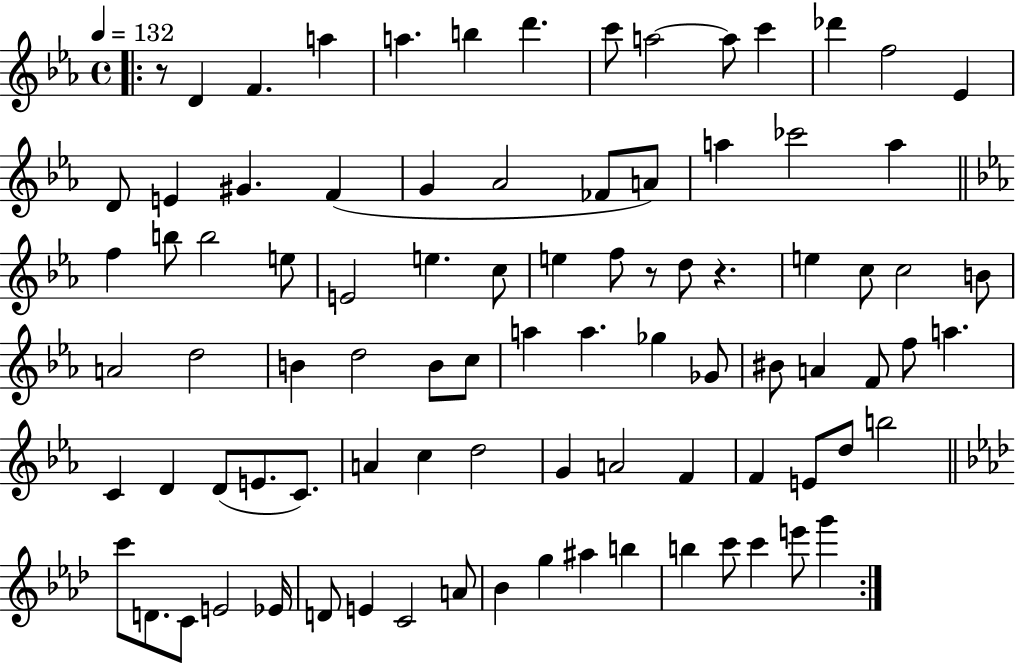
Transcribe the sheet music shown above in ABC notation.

X:1
T:
M:C
L:1/8
Q:1/4=132
K:Eb
|: z D2 F3 =a2 | =a3 =b2 d'3 | c' =a4- =a c'2 | _d'2 f4 E2 |
D =E2 ^G3 (F2 | G2 A4 _F =A) | =a2 _c'4 =a2 ||
K:Cm
f2 =b =b4 =e | =E4 =e3 c | =e2 f z d z3 | =e2 c c4 =B |
=A4 d4 | =B2 d4 =B c | =a2 =a3 _g2 _G | ^B =A2 F f =a3 |
C2 D2 (D =E3/2 C3/2) | =A2 c2 d4 | G2 =A4 F2 | F2 =E d =b4 ||
K:Fm
c' =D3/2 C =E4 _E/2 | =D =E2 C4 =A | B2 g2 ^a2 =b2 | =b2 c' c'2 =e' g'2 :|